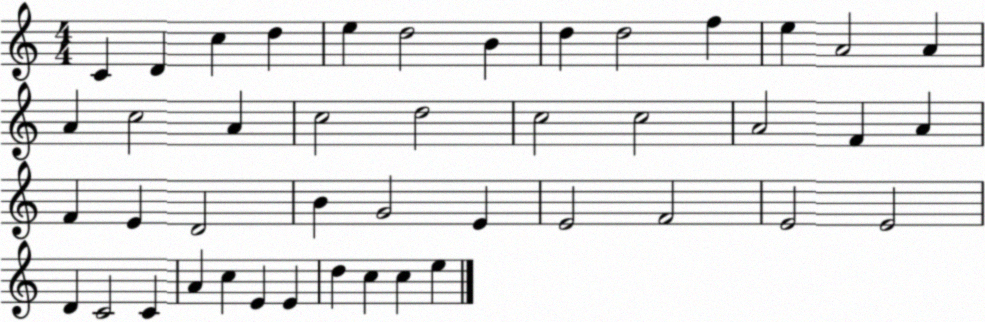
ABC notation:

X:1
T:
M:4/4
L:1/8
K:C
C2 D2 c2 d2 | e2 d4 B2 | d2 d4 f2 | e2 A4 A2 |
A2 c4 A2 | c4 d4 | c4 c4 | A4 F2 A2 |
F2 E2 D4 | B2 G4 E2 | E4 F4 | E4 E4 |
D2 C4 C2 | A2 c2 E2 E2 | d2 c2 c2 e2 |]